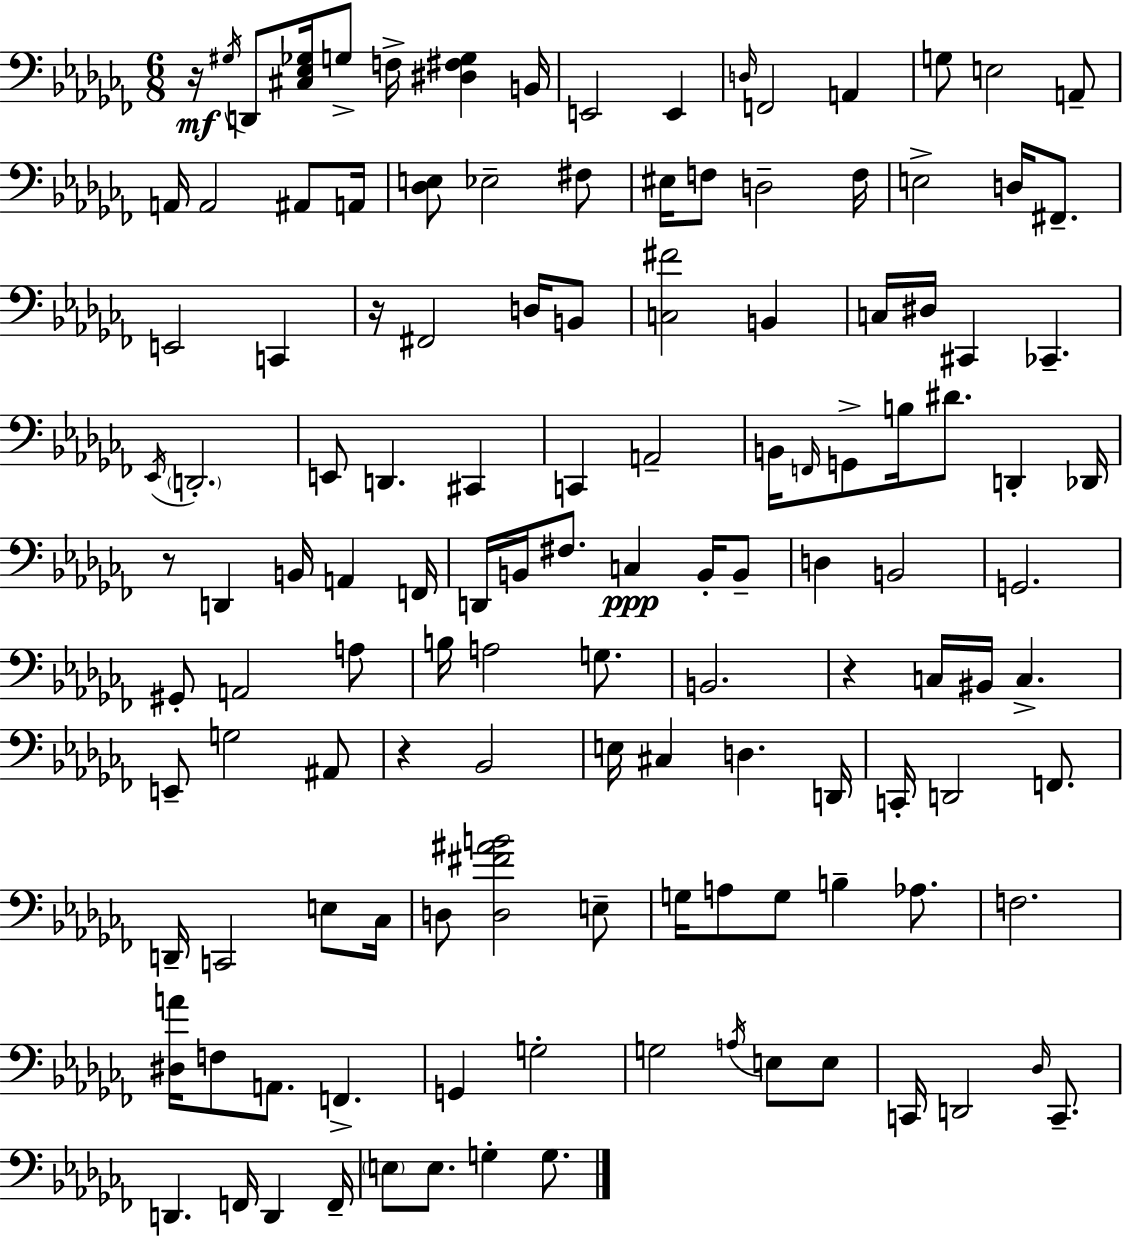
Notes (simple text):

R/s {G#3/s} D2/e [C#3,Eb3,Gb3]/s G3/e F3/s [D#3,F#3,G3]/q B2/s E2/h E2/q {D3/s} F2/h A2/q G3/e E3/h A2/e A2/s A2/h A#2/e A2/s [Db3,E3]/e Eb3/h F#3/e E#3/s F3/e D3/h F3/s E3/h D3/s F#2/e. E2/h C2/q R/s F#2/h D3/s B2/e [C3,F#4]/h B2/q C3/s D#3/s C#2/q Cb2/q. {Eb2/s} D2/h. E2/e D2/q. C#2/q C2/q A2/h B2/s {F2/s} G2/e B3/s D#4/e. D2/q Db2/s R/e D2/q B2/s A2/q F2/s D2/s B2/s F#3/e. C3/q B2/s B2/e D3/q B2/h G2/h. G#2/e A2/h A3/e B3/s A3/h G3/e. B2/h. R/q C3/s B#2/s C3/q. E2/e G3/h A#2/e R/q Bb2/h E3/s C#3/q D3/q. D2/s C2/s D2/h F2/e. D2/s C2/h E3/e Cb3/s D3/e [D3,F#4,A#4,B4]/h E3/e G3/s A3/e G3/e B3/q Ab3/e. F3/h. [D#3,A4]/s F3/e A2/e. F2/q. G2/q G3/h G3/h {A3/s} E3/e E3/e C2/s D2/h {Db3/s} C2/e. D2/q. F2/s D2/q F2/s E3/e E3/e. G3/q G3/e.